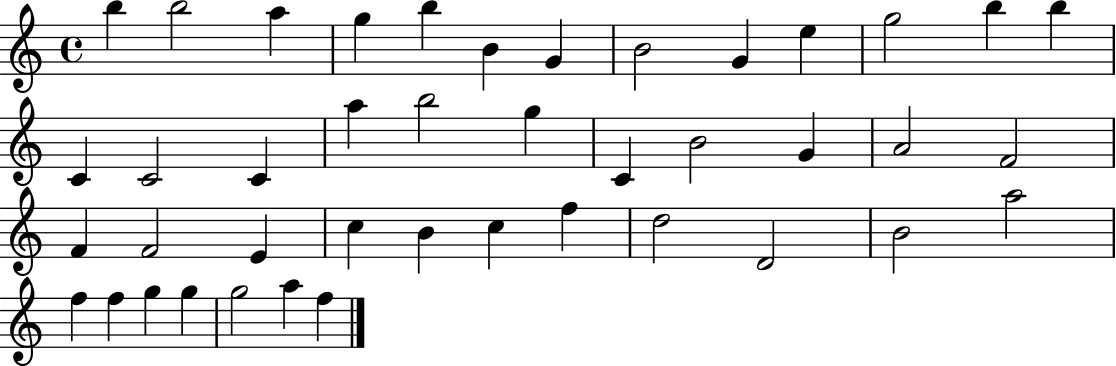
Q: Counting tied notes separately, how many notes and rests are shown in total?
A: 42